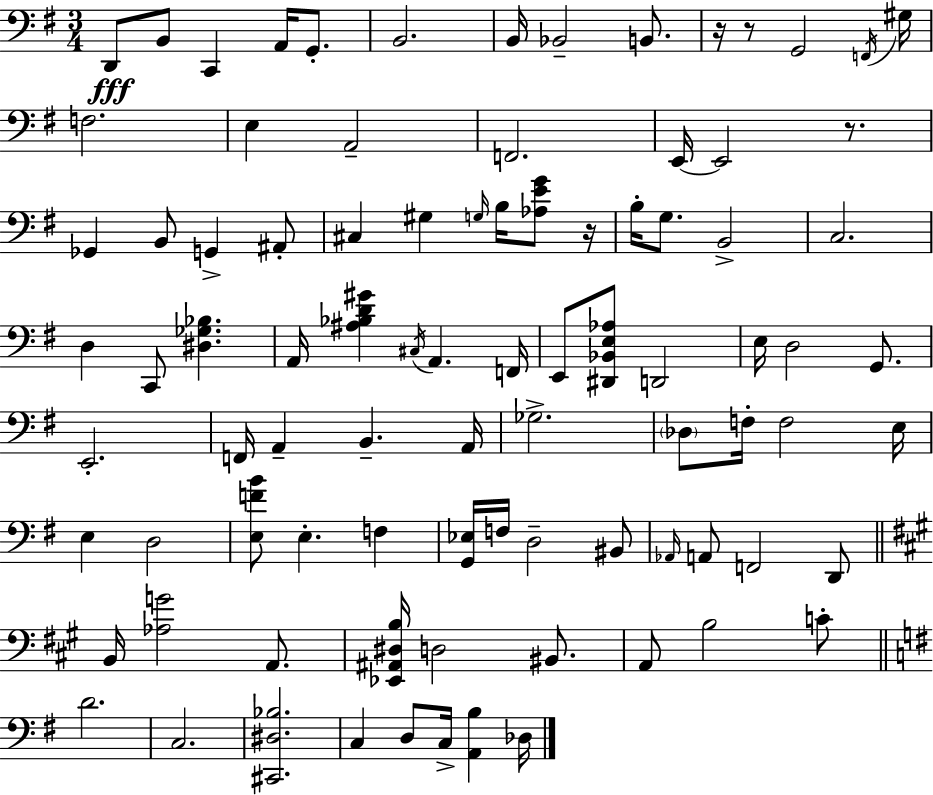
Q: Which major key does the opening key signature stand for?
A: G major